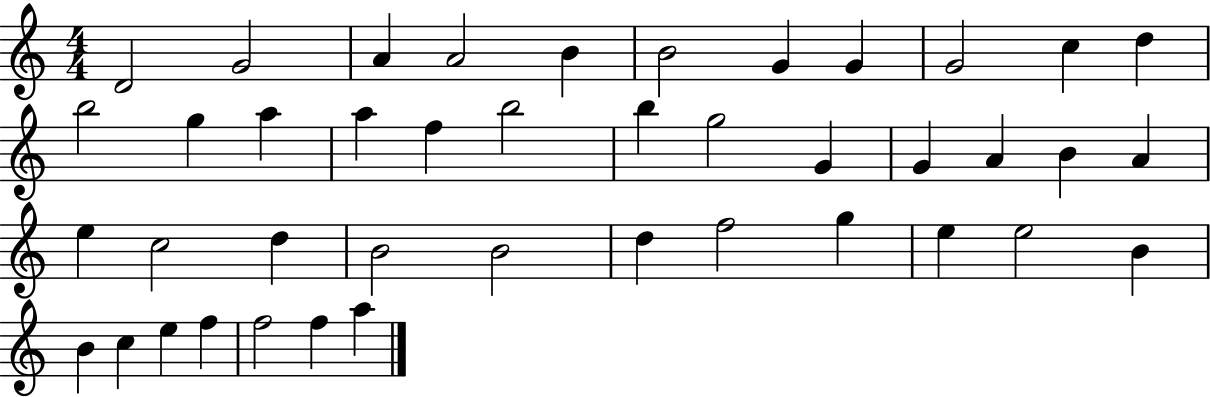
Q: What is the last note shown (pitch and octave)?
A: A5